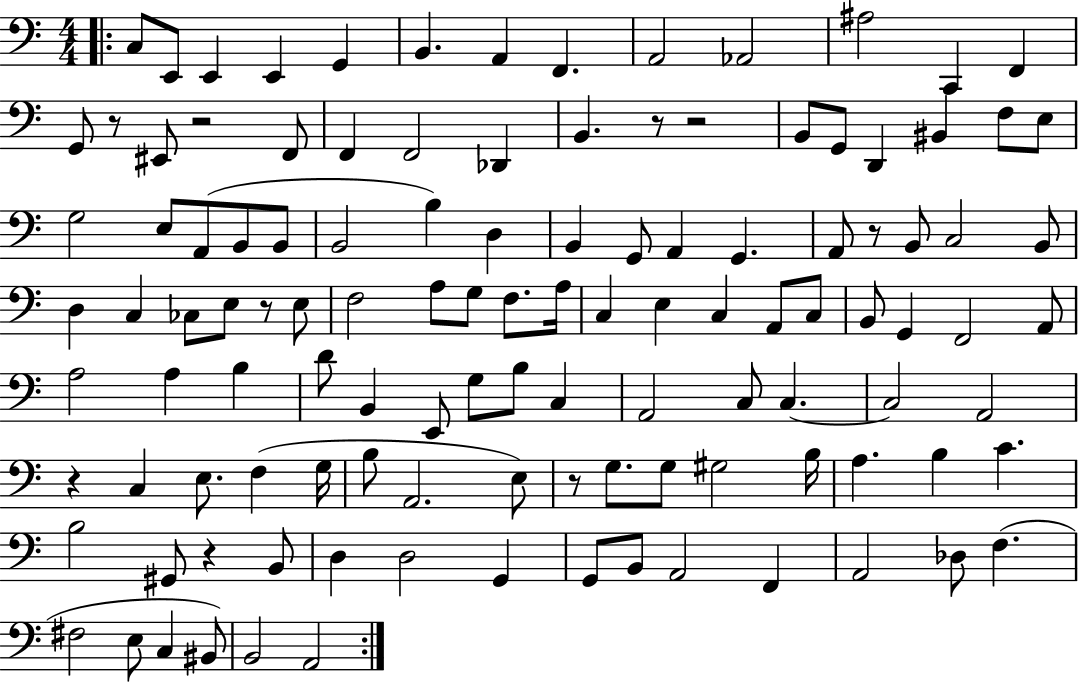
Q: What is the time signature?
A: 4/4